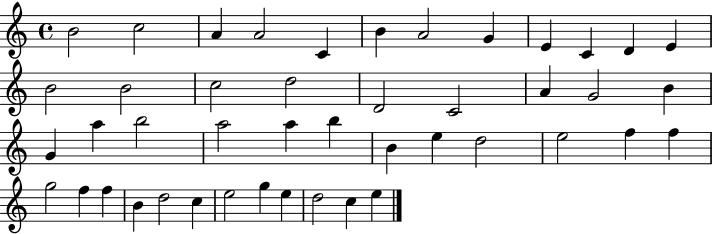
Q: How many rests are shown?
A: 0